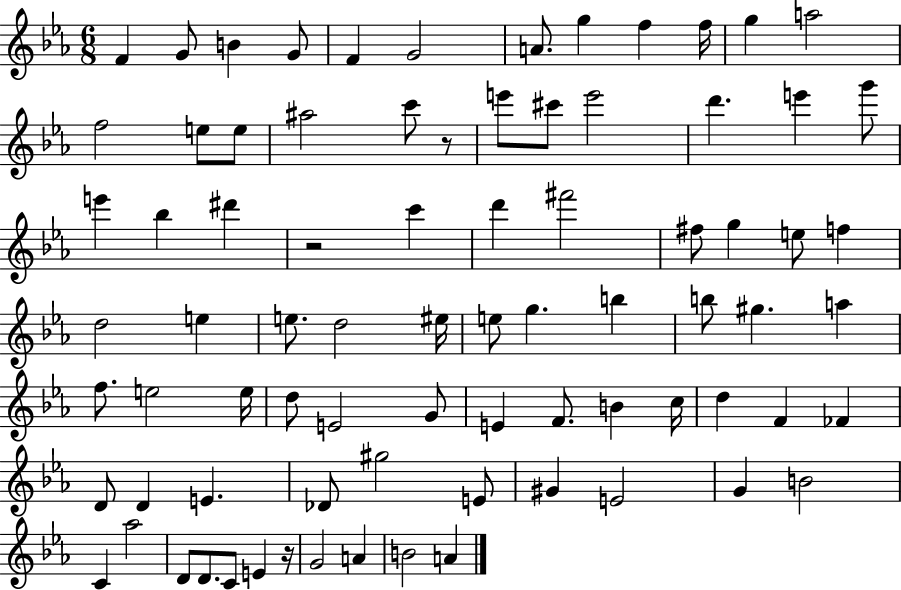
F4/q G4/e B4/q G4/e F4/q G4/h A4/e. G5/q F5/q F5/s G5/q A5/h F5/h E5/e E5/e A#5/h C6/e R/e E6/e C#6/e E6/h D6/q. E6/q G6/e E6/q Bb5/q D#6/q R/h C6/q D6/q F#6/h F#5/e G5/q E5/e F5/q D5/h E5/q E5/e. D5/h E#5/s E5/e G5/q. B5/q B5/e G#5/q. A5/q F5/e. E5/h E5/s D5/e E4/h G4/e E4/q F4/e. B4/q C5/s D5/q F4/q Fb4/q D4/e D4/q E4/q. Db4/e G#5/h E4/e G#4/q E4/h G4/q B4/h C4/q Ab5/h D4/e D4/e. C4/e E4/q R/s G4/h A4/q B4/h A4/q